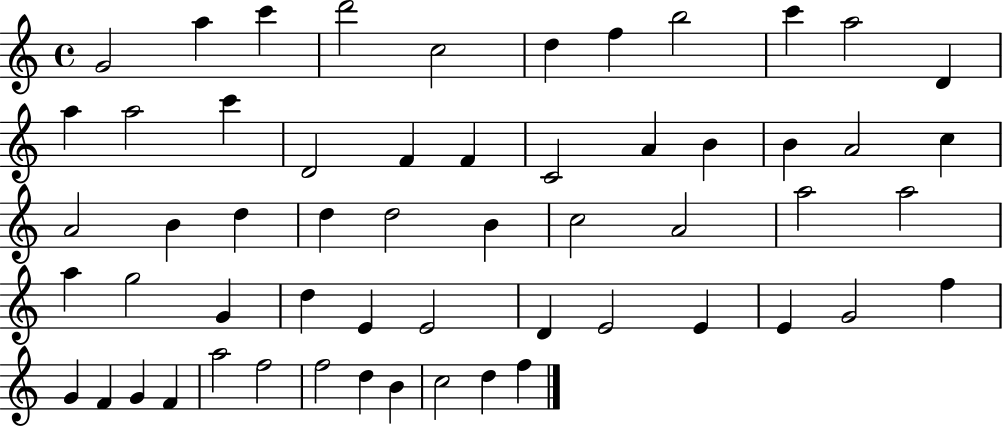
G4/h A5/q C6/q D6/h C5/h D5/q F5/q B5/h C6/q A5/h D4/q A5/q A5/h C6/q D4/h F4/q F4/q C4/h A4/q B4/q B4/q A4/h C5/q A4/h B4/q D5/q D5/q D5/h B4/q C5/h A4/h A5/h A5/h A5/q G5/h G4/q D5/q E4/q E4/h D4/q E4/h E4/q E4/q G4/h F5/q G4/q F4/q G4/q F4/q A5/h F5/h F5/h D5/q B4/q C5/h D5/q F5/q